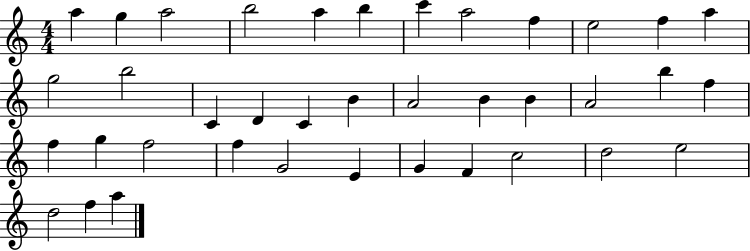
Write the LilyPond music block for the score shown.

{
  \clef treble
  \numericTimeSignature
  \time 4/4
  \key c \major
  a''4 g''4 a''2 | b''2 a''4 b''4 | c'''4 a''2 f''4 | e''2 f''4 a''4 | \break g''2 b''2 | c'4 d'4 c'4 b'4 | a'2 b'4 b'4 | a'2 b''4 f''4 | \break f''4 g''4 f''2 | f''4 g'2 e'4 | g'4 f'4 c''2 | d''2 e''2 | \break d''2 f''4 a''4 | \bar "|."
}